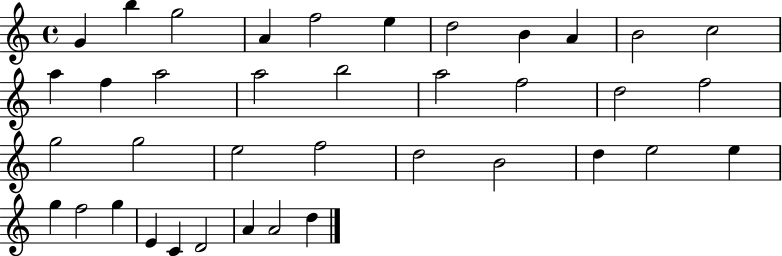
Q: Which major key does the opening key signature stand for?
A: C major